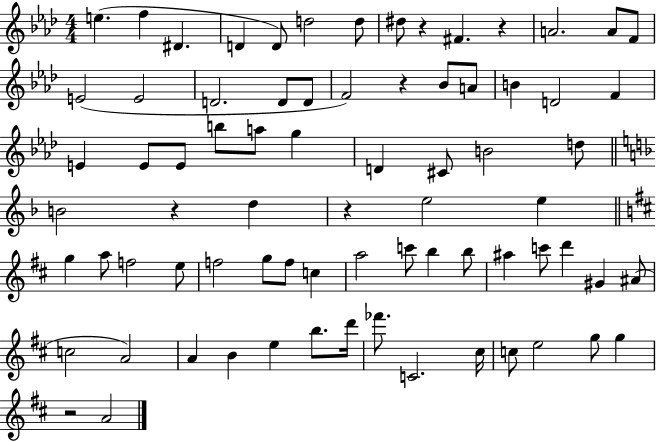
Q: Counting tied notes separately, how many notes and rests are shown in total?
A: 75